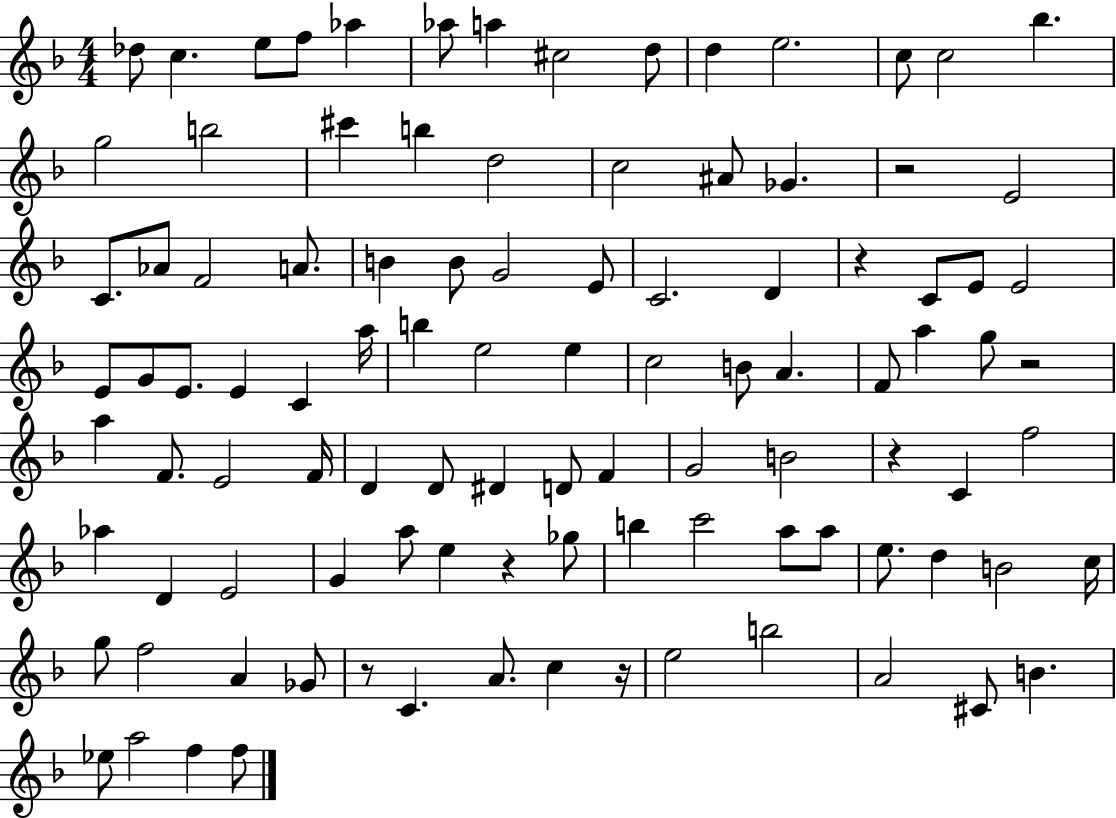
X:1
T:
M:4/4
L:1/8
K:F
_d c3 e f _a2 | _a =a2 ^c4 d | d2 e6 | c c4 b3 |
g4 =b4 | ^c'2 =b2 d4 | c4 ^A _G3 | z4 E4 |
C3/2 _A F4 =A3/2 | =B2 =B G4 E | C6 D2 | z2 C E E4 |
E G E3/2 E2 C2 a/2 | =b2 e4 e2 | c4 =B A3 | F a2 g z4 |
a2 F3/2 E4 F/2 | D2 D ^D2 =D F2 | G4 =B4 | z2 C2 f4 |
_a2 D2 E4 | G2 a e2 z2 _g | =b2 c'4 a a | e3/2 d2 =B4 c/2 |
g f4 A2 _G | z C3 A3/2 c2 z/2 | e4 =b4 | A4 ^C =B3 |
_e a4 f2 f |]